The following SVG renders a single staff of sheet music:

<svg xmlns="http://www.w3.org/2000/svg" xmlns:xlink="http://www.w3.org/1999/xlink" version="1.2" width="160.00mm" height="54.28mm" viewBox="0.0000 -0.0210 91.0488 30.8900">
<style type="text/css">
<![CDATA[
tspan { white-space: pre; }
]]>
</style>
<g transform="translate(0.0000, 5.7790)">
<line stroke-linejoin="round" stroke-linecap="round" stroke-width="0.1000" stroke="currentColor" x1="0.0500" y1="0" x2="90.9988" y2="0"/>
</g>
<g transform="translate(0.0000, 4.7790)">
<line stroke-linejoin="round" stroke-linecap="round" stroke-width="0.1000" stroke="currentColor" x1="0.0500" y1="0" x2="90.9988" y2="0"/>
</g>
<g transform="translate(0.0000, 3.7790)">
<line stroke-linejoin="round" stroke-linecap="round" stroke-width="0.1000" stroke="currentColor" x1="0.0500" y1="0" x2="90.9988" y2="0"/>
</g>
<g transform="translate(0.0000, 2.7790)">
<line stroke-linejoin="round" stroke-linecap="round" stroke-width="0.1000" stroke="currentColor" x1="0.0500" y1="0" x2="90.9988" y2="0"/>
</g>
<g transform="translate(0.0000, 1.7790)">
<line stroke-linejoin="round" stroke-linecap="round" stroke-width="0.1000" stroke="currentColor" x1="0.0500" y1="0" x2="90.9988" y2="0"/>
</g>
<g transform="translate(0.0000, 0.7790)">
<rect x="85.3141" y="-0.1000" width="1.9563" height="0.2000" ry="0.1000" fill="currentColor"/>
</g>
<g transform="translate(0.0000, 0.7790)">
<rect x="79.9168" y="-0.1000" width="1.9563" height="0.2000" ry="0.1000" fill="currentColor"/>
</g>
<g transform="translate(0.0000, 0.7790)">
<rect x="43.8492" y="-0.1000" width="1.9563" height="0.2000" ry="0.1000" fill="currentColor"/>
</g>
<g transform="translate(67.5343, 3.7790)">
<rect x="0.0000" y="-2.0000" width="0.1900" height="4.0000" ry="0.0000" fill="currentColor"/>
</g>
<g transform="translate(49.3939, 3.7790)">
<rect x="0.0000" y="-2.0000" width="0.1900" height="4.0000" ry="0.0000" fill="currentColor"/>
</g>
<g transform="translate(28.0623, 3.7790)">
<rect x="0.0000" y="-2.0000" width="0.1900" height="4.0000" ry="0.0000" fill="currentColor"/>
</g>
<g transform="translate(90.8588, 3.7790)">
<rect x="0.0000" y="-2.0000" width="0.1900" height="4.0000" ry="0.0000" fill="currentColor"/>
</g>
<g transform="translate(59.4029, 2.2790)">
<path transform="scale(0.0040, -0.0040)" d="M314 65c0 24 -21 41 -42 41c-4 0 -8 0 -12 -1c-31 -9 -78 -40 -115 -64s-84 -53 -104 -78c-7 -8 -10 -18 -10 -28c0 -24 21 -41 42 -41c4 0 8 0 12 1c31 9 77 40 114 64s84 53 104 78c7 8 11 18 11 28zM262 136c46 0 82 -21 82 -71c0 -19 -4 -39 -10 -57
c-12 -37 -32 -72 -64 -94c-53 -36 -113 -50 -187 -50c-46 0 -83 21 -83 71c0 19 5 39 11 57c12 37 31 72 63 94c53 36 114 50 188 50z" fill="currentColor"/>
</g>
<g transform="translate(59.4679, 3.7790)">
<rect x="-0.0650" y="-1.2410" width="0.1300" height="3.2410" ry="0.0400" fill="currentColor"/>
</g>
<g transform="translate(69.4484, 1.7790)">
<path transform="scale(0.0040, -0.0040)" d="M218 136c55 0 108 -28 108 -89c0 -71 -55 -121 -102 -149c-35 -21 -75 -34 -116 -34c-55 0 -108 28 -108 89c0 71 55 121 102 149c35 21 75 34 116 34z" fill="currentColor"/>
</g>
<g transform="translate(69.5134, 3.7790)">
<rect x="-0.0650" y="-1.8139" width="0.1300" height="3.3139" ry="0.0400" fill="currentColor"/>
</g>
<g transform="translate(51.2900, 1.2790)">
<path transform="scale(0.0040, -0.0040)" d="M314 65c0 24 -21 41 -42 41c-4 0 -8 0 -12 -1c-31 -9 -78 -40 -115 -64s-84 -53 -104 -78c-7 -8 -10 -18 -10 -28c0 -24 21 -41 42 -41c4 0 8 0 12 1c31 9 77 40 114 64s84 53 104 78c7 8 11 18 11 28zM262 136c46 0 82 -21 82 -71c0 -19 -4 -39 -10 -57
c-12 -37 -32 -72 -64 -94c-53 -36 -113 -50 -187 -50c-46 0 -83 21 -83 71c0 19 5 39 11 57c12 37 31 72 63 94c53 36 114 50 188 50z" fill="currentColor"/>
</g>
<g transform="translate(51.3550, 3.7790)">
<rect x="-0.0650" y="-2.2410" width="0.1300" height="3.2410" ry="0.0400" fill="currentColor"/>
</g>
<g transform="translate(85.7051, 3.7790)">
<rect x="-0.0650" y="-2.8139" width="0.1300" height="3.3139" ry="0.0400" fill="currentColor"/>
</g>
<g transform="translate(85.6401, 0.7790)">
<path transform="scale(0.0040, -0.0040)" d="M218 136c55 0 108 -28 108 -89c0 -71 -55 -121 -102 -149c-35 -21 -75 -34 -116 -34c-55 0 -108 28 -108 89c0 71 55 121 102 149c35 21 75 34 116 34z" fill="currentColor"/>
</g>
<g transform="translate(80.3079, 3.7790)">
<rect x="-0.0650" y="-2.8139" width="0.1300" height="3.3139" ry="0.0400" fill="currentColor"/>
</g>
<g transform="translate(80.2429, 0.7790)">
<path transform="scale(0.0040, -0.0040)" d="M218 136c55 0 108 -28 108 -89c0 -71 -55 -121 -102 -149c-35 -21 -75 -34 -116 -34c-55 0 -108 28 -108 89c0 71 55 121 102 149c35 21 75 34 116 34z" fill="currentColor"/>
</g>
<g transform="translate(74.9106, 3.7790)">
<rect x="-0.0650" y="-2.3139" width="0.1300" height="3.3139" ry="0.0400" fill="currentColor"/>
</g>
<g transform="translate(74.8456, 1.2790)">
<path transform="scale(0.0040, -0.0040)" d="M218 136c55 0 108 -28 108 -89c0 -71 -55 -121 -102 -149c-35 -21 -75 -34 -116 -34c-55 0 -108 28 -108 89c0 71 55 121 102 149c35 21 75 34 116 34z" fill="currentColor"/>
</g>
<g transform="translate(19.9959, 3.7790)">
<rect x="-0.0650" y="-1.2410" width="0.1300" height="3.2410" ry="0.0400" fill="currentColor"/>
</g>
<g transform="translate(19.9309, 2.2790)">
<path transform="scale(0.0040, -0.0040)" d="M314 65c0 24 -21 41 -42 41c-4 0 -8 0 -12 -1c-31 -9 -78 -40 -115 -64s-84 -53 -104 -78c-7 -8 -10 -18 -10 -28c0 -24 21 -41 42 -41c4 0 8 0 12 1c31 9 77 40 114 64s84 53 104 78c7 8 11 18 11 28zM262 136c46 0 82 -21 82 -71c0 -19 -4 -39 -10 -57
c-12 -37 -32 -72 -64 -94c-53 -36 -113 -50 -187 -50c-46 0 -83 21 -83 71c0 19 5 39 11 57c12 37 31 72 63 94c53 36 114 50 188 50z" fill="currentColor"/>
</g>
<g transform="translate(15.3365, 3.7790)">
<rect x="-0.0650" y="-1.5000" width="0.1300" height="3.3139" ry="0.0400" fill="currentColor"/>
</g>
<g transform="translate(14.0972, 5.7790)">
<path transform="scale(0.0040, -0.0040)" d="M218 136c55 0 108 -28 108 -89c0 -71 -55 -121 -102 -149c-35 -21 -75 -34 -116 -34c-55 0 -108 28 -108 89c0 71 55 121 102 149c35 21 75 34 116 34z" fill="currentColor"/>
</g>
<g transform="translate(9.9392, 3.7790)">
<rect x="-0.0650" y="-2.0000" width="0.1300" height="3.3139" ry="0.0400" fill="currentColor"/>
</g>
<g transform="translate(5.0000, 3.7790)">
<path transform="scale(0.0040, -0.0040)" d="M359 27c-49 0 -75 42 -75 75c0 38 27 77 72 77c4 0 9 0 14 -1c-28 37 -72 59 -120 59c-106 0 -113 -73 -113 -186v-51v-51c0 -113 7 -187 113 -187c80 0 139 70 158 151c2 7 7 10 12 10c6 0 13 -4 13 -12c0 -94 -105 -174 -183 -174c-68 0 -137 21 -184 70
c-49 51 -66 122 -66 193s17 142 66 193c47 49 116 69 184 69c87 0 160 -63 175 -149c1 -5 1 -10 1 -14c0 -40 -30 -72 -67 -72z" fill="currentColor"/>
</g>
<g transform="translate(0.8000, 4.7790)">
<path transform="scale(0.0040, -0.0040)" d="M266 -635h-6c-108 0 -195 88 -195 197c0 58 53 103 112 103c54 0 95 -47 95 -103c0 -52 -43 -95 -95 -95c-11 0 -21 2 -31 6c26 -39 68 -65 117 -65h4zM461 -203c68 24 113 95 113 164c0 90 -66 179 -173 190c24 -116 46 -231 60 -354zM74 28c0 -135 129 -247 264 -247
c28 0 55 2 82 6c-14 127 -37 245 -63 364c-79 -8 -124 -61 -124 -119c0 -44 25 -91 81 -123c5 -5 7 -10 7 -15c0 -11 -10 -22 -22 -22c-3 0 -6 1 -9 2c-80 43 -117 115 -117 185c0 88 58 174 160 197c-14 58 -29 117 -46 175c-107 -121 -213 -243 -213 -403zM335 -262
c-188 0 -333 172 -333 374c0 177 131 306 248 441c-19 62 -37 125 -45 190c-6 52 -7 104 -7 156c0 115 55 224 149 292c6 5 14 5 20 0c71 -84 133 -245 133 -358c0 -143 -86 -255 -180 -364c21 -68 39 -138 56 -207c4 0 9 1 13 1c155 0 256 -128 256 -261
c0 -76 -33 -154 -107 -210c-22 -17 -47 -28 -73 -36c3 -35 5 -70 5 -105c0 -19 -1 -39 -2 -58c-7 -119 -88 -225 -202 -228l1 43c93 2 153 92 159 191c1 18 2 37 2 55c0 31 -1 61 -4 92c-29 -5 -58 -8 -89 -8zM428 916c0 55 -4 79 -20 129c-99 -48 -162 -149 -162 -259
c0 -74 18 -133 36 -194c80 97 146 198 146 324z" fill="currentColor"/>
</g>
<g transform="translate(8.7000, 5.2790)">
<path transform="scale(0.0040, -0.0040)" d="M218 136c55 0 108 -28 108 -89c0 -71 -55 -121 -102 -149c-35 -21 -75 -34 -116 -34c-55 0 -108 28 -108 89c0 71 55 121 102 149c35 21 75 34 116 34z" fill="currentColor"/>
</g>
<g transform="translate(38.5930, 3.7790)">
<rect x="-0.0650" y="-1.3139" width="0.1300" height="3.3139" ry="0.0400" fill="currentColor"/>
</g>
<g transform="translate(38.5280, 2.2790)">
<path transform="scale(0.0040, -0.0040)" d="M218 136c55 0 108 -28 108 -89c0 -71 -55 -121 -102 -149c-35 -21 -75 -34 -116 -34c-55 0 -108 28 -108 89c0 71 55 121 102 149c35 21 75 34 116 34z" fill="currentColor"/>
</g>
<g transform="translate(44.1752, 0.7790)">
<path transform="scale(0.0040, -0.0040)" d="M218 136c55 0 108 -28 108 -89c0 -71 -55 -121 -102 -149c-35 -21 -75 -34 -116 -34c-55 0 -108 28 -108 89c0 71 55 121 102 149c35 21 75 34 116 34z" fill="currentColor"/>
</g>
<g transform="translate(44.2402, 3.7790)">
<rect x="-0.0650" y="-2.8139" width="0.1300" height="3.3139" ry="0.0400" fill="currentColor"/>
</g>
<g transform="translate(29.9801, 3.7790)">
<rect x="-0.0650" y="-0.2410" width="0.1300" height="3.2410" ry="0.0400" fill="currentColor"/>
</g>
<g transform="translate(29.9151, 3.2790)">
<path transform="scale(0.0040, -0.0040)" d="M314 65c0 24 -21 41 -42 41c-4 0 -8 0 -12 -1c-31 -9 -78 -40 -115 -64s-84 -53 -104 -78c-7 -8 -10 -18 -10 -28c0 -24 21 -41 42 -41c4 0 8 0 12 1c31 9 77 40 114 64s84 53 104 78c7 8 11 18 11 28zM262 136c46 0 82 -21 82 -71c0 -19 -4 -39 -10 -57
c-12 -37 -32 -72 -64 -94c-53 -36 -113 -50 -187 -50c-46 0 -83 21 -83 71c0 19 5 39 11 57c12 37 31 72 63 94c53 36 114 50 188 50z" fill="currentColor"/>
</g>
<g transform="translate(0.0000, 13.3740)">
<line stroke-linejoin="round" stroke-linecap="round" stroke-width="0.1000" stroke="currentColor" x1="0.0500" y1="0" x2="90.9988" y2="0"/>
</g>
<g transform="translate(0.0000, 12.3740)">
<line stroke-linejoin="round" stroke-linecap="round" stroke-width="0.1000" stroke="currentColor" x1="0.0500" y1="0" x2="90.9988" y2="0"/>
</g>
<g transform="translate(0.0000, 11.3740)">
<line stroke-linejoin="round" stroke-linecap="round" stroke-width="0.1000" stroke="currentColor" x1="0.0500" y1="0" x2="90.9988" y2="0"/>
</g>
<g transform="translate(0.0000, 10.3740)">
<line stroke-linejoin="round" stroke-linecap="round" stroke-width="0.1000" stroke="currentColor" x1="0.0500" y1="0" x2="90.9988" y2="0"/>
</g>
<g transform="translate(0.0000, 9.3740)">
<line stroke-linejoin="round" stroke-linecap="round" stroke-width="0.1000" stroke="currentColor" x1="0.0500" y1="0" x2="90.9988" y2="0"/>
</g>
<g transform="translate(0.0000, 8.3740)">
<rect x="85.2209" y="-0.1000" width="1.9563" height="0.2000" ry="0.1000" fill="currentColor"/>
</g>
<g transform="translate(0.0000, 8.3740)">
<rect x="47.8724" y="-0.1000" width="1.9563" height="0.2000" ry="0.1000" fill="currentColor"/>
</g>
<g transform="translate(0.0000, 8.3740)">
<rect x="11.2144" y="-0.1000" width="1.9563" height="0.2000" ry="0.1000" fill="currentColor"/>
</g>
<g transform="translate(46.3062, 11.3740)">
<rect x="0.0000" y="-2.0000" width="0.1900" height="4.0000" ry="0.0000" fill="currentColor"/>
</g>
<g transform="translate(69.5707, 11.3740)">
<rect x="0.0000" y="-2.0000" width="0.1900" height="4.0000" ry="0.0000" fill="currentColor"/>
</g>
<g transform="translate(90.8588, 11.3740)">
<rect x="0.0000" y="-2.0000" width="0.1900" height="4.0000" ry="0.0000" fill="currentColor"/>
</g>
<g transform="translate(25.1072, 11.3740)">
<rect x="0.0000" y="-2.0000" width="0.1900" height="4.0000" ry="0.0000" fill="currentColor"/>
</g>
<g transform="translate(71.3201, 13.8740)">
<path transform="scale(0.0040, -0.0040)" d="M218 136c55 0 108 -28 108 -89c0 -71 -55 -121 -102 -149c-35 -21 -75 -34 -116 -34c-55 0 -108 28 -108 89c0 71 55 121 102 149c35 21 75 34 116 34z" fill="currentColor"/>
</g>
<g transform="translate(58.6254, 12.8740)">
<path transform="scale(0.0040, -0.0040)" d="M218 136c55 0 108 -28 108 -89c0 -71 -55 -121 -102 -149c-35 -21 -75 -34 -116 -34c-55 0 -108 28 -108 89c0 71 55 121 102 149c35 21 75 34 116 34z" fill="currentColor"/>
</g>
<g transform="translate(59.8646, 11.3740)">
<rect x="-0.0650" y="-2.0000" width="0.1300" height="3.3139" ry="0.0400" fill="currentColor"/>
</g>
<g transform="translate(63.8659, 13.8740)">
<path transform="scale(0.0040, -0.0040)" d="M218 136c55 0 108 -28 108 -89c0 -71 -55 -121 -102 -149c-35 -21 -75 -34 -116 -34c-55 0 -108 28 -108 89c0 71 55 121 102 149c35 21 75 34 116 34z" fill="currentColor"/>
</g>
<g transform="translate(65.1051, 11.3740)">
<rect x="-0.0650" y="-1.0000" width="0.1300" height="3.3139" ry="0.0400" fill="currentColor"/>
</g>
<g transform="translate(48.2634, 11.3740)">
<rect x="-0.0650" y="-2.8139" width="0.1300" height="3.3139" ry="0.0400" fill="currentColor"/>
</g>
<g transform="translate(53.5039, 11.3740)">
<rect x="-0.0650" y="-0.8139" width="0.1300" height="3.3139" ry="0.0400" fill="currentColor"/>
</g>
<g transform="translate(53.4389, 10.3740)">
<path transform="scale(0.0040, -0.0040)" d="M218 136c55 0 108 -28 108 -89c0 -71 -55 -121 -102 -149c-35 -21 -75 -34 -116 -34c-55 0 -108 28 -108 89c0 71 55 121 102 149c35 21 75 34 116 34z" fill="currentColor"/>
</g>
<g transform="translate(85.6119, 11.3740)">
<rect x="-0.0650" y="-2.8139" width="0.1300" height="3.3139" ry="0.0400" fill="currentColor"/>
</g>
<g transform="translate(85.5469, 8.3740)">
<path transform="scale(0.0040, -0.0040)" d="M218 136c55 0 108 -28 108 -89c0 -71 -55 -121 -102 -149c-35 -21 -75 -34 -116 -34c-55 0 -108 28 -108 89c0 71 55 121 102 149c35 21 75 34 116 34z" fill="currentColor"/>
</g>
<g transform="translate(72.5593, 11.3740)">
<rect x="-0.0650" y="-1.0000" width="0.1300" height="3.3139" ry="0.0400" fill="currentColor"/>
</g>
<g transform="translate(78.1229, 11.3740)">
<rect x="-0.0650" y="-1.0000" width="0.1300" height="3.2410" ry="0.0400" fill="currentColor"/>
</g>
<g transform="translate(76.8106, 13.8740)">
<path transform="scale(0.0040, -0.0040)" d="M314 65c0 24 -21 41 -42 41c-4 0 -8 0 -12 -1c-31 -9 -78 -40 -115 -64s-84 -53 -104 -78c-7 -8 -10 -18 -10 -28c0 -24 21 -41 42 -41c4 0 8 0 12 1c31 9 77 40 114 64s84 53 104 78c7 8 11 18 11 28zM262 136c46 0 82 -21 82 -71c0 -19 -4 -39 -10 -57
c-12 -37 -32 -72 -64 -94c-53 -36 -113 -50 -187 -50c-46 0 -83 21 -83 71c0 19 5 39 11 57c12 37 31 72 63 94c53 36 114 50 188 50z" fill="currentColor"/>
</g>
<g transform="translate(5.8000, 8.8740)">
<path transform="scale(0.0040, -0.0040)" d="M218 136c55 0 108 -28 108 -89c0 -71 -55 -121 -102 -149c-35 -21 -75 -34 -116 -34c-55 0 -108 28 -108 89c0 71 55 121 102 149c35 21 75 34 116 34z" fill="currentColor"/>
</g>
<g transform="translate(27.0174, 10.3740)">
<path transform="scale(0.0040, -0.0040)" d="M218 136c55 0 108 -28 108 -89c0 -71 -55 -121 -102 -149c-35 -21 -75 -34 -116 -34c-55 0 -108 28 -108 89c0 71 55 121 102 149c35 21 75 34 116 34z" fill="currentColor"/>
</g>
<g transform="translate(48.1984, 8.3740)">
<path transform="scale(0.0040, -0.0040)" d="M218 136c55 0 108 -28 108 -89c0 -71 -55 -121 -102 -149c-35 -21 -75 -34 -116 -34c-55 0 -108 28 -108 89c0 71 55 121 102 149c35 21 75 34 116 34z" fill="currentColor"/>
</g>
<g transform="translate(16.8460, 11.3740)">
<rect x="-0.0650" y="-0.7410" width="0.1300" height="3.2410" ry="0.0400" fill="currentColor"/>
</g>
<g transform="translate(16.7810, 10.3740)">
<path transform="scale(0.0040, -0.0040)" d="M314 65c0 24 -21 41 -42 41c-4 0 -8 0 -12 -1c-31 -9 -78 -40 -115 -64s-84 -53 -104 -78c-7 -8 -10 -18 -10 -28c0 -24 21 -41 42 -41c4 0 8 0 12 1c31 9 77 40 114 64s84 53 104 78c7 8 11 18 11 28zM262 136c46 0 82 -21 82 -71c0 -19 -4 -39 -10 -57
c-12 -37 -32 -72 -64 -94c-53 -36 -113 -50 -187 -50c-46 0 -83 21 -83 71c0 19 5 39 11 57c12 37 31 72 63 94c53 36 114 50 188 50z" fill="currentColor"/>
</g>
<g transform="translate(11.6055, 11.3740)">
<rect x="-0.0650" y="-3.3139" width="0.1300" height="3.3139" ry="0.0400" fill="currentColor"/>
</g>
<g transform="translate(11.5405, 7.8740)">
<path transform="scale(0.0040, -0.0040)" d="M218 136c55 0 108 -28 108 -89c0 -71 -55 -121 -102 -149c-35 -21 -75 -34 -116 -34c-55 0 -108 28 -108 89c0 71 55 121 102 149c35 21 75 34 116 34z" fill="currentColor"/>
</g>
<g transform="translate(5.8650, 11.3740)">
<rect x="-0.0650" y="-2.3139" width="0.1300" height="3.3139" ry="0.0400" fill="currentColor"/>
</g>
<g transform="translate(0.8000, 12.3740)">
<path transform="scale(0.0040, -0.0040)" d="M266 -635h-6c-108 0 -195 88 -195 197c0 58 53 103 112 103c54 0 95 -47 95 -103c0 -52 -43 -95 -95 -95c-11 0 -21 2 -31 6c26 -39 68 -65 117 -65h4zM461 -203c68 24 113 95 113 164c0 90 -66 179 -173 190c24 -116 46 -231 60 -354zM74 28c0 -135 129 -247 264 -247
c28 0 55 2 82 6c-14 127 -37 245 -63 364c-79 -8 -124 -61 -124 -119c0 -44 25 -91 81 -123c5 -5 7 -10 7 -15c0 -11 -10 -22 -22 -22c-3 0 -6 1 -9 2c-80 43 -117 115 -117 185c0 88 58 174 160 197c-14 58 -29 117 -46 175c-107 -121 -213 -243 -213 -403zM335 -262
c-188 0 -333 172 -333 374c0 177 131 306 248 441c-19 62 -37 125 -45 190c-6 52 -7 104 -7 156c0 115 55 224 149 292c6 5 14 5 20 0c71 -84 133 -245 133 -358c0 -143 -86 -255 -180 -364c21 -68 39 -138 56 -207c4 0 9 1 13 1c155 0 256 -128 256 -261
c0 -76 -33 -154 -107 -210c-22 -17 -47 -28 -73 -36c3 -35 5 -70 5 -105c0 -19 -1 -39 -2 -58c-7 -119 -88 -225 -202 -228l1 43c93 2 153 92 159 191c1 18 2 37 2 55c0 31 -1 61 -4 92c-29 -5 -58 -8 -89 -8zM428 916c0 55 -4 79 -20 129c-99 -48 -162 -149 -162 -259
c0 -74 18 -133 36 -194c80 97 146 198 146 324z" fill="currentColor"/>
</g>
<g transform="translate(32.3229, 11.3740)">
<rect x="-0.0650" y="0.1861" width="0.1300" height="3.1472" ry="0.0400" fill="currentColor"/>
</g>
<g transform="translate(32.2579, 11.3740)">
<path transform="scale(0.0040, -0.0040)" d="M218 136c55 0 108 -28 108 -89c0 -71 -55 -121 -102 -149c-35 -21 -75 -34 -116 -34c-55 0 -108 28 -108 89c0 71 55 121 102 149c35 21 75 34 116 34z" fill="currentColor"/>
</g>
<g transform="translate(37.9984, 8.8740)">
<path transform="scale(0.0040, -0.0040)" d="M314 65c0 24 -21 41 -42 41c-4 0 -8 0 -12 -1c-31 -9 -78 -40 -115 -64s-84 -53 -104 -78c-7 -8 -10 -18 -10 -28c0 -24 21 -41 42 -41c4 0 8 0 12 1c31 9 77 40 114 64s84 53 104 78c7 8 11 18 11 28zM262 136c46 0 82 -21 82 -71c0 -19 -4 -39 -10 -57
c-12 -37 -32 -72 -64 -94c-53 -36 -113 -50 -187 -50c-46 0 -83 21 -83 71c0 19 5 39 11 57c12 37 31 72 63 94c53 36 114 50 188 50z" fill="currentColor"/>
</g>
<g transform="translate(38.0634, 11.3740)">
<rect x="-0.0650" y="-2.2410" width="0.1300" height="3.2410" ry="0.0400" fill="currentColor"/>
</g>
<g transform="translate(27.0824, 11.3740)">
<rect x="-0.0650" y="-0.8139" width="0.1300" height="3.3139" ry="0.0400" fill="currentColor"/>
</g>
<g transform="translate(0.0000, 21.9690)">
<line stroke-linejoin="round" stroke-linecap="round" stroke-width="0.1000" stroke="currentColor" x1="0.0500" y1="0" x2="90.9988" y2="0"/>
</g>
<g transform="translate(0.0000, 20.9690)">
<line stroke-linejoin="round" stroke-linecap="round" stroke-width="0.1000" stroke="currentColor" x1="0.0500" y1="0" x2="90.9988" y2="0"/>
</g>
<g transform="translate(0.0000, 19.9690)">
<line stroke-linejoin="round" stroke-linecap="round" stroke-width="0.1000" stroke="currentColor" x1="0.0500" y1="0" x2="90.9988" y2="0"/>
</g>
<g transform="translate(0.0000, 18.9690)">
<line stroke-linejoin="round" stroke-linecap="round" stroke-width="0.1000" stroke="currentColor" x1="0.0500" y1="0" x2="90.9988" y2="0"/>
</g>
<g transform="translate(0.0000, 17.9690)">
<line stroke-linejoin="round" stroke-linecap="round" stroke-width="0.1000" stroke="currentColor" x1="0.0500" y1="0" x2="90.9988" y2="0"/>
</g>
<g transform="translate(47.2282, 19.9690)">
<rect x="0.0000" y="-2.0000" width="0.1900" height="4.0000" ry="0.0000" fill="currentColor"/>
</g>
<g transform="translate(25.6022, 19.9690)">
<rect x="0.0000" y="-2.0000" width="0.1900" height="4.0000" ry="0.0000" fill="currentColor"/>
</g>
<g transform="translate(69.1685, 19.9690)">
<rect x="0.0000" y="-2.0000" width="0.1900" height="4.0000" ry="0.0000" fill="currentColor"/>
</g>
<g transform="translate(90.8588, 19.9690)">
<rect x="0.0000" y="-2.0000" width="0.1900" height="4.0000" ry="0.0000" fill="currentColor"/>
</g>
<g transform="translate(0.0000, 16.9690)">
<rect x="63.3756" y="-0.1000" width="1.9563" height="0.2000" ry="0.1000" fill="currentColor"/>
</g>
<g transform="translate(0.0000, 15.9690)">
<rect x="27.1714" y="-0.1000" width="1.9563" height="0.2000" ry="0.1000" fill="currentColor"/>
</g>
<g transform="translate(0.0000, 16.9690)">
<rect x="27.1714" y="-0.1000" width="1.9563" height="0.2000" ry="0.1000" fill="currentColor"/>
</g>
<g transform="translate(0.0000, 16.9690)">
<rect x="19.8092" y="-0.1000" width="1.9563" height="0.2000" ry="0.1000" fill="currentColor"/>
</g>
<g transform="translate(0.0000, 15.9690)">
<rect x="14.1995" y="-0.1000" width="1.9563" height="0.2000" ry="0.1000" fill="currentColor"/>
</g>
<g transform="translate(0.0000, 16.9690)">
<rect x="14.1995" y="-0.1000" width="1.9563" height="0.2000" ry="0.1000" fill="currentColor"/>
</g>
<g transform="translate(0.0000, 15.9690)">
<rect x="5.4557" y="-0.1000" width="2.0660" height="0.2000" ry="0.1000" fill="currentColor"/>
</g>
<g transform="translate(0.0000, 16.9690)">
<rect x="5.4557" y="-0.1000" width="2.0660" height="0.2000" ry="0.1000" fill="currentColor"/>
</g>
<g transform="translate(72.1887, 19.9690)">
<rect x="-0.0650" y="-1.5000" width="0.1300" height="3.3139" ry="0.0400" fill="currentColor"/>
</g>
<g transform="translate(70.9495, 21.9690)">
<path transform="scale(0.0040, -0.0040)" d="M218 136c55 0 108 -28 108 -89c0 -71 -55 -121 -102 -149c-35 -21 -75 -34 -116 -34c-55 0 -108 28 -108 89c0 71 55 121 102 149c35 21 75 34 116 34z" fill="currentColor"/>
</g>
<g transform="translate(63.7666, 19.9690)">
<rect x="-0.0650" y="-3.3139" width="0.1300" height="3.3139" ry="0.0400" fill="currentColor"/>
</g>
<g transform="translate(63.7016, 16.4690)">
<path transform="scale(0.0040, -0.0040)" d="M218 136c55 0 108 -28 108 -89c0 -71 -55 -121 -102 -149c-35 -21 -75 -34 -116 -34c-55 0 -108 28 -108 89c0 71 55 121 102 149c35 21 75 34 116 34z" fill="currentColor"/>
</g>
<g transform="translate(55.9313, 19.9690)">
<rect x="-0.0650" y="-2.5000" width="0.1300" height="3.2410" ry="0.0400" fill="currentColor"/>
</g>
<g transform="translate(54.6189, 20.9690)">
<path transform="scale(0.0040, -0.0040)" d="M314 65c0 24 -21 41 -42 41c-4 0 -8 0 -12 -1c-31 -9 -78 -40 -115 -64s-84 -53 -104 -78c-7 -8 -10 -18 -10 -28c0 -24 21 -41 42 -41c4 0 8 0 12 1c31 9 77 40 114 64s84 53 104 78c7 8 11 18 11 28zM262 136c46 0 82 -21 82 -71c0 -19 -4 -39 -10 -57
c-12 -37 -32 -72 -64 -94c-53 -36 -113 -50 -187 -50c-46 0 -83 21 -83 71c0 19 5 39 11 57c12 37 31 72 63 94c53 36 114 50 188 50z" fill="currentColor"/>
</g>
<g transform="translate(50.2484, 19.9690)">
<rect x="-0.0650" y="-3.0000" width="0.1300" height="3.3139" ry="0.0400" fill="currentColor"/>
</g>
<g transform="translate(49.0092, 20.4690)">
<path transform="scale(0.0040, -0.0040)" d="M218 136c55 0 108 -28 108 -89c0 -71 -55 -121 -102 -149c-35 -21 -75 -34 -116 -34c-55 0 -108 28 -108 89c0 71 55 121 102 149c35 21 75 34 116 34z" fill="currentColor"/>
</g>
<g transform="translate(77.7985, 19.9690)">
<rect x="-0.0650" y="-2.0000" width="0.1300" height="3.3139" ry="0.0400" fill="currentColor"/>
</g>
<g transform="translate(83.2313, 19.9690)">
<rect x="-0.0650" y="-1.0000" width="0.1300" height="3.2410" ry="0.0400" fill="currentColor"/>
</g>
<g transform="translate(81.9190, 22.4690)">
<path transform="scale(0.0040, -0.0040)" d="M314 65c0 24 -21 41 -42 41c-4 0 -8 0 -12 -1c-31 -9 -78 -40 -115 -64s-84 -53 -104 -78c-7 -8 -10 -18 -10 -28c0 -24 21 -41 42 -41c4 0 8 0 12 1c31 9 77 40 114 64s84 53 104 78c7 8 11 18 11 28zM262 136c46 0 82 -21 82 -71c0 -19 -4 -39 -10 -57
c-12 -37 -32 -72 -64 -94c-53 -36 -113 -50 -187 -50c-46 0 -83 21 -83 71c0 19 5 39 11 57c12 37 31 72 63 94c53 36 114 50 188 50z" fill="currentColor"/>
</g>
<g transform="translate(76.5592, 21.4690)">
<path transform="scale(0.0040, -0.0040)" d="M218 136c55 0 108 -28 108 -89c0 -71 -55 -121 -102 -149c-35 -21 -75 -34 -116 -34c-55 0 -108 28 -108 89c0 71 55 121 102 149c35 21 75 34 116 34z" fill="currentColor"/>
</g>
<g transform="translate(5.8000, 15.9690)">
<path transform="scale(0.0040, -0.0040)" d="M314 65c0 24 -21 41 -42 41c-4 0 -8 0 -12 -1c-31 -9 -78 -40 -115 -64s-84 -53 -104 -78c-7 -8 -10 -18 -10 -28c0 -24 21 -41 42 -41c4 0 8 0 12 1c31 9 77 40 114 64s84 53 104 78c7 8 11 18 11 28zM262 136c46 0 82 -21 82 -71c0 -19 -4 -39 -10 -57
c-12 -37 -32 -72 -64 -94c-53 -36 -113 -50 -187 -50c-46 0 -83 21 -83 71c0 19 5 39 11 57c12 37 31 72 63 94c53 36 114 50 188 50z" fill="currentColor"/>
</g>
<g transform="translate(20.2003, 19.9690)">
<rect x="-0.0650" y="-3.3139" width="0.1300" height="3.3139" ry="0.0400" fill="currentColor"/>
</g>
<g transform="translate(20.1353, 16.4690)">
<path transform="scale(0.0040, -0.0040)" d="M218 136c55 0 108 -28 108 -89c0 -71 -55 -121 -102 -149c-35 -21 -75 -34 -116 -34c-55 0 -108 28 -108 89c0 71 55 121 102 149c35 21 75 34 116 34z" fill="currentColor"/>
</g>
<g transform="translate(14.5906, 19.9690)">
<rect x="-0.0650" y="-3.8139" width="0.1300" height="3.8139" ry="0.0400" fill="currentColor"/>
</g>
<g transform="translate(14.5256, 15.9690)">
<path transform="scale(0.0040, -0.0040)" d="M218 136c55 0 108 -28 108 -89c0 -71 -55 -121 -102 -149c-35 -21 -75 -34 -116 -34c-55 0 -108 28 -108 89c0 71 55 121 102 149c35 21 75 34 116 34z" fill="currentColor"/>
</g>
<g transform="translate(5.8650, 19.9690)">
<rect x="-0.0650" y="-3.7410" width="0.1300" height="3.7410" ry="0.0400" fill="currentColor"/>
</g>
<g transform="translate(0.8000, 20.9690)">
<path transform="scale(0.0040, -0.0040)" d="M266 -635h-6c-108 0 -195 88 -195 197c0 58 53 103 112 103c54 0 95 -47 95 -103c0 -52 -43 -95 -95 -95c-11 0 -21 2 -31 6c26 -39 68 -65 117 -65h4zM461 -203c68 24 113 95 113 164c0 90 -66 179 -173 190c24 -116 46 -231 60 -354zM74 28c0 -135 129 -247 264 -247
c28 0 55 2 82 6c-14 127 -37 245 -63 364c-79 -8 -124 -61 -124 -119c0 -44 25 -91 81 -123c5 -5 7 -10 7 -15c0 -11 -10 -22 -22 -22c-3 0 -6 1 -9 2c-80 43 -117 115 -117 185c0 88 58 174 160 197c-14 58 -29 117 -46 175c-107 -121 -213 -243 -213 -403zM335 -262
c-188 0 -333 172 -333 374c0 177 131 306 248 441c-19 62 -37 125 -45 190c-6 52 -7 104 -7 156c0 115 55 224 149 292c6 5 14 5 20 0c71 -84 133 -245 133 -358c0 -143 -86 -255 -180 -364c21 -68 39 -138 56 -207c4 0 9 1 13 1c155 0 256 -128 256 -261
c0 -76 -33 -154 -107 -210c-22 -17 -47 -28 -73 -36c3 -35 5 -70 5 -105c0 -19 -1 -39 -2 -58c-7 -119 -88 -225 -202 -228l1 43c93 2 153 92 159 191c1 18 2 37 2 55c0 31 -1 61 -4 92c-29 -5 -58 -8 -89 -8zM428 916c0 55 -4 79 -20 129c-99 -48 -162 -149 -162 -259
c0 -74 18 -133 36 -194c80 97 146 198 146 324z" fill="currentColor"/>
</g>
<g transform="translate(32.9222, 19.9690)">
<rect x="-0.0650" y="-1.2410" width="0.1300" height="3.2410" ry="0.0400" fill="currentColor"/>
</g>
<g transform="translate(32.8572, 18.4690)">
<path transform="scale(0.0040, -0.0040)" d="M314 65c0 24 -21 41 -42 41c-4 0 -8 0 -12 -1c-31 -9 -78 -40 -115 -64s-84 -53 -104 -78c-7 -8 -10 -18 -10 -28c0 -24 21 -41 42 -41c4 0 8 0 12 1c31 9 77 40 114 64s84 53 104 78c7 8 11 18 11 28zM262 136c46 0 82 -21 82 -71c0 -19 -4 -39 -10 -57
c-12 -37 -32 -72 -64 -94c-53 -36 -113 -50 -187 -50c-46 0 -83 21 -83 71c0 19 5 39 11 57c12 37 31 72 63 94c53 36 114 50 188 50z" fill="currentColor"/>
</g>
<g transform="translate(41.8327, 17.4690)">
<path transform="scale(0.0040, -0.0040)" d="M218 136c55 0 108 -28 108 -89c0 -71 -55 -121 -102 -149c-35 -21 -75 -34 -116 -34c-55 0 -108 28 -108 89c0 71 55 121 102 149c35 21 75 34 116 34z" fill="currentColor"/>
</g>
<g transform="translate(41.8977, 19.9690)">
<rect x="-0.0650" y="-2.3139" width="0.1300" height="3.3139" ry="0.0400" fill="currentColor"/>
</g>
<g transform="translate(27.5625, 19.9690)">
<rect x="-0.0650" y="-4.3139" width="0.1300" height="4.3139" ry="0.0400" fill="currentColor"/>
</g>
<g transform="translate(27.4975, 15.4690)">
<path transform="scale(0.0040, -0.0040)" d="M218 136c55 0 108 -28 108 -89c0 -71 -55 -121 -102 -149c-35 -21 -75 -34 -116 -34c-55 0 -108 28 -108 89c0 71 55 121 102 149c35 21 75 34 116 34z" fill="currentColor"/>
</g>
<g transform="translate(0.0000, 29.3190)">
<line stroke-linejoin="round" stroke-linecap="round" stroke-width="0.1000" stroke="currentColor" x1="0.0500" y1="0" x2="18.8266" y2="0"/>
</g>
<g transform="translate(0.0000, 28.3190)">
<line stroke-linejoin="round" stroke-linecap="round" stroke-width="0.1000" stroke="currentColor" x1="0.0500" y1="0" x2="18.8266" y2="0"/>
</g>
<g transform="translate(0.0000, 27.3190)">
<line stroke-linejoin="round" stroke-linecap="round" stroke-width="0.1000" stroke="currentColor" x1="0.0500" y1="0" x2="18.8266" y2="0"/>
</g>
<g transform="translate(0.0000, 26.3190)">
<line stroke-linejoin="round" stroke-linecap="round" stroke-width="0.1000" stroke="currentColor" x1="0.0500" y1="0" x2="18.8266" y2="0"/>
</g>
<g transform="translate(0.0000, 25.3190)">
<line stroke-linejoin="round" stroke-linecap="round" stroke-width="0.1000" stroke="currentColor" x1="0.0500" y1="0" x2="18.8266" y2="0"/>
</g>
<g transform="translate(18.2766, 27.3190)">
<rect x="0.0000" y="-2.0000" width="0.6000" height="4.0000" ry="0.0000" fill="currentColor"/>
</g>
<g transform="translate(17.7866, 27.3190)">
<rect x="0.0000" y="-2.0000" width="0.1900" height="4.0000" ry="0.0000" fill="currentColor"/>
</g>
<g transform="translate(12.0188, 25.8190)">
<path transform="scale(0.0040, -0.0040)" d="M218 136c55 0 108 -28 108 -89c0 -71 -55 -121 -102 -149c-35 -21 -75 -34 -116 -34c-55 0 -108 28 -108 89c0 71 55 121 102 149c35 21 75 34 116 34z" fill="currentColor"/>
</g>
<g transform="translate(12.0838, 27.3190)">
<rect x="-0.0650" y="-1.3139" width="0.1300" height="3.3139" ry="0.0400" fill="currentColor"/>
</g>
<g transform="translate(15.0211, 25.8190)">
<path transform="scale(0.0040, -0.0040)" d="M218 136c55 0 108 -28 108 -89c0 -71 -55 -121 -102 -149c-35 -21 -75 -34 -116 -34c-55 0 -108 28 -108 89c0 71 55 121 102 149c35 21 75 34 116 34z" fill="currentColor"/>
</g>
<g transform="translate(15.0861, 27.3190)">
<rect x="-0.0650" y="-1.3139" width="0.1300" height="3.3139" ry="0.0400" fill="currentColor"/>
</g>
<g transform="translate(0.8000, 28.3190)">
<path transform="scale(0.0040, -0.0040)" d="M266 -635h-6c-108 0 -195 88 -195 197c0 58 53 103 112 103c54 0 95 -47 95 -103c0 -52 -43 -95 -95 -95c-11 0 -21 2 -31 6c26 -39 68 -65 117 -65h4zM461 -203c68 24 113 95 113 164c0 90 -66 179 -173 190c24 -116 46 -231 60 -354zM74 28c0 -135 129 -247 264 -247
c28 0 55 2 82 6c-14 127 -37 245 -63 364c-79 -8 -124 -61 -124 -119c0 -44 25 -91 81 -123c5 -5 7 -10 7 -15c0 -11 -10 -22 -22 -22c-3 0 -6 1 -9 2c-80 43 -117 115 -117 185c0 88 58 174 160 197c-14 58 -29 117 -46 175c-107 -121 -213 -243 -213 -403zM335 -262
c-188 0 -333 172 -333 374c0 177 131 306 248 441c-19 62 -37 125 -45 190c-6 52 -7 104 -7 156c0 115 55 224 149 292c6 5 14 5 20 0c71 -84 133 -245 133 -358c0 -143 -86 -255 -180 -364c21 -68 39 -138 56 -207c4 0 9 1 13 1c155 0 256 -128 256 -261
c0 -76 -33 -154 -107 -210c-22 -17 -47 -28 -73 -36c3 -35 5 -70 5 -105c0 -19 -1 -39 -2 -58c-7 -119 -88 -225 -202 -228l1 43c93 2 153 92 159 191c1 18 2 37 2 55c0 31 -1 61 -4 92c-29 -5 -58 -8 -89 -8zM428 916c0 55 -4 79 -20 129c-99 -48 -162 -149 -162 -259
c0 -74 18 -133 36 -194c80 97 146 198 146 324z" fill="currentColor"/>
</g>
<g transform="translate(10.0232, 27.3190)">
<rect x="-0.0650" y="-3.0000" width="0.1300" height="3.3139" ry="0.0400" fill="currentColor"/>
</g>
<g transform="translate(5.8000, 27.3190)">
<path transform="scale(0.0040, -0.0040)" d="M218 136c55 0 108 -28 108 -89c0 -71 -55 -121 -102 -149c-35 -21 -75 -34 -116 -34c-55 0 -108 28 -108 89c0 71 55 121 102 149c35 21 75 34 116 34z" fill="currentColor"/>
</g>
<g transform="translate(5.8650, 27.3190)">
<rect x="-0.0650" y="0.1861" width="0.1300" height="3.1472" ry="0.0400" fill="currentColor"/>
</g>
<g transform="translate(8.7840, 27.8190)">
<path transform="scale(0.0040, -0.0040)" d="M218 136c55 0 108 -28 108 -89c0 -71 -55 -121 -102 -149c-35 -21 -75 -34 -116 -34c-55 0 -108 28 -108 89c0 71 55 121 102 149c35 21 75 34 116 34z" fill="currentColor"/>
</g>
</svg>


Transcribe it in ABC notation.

X:1
T:
M:C
L:1/8
K:C
F2 E2 e4 | c4 e2 a2 | g4 e4 | f2 g2 a2 a2 |
g2 b2 d4 | d2 B2 g4 | a2 d2 F2 D2 | D2 D4 a2 |
c'4 c'2 b2 | d'2 e4 g2 | A2 G4 b2 | E2 F2 D4 |
B2 A2 e2 e2 |]